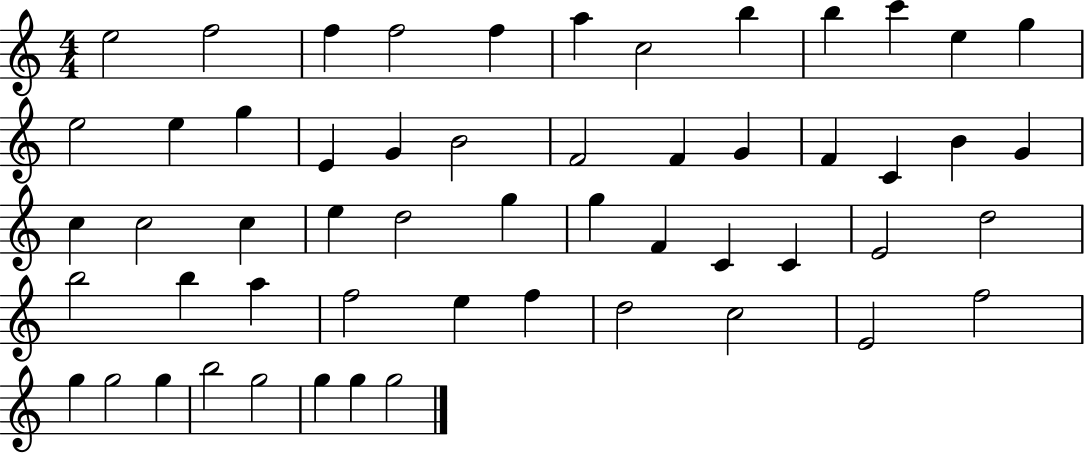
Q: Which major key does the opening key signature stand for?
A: C major